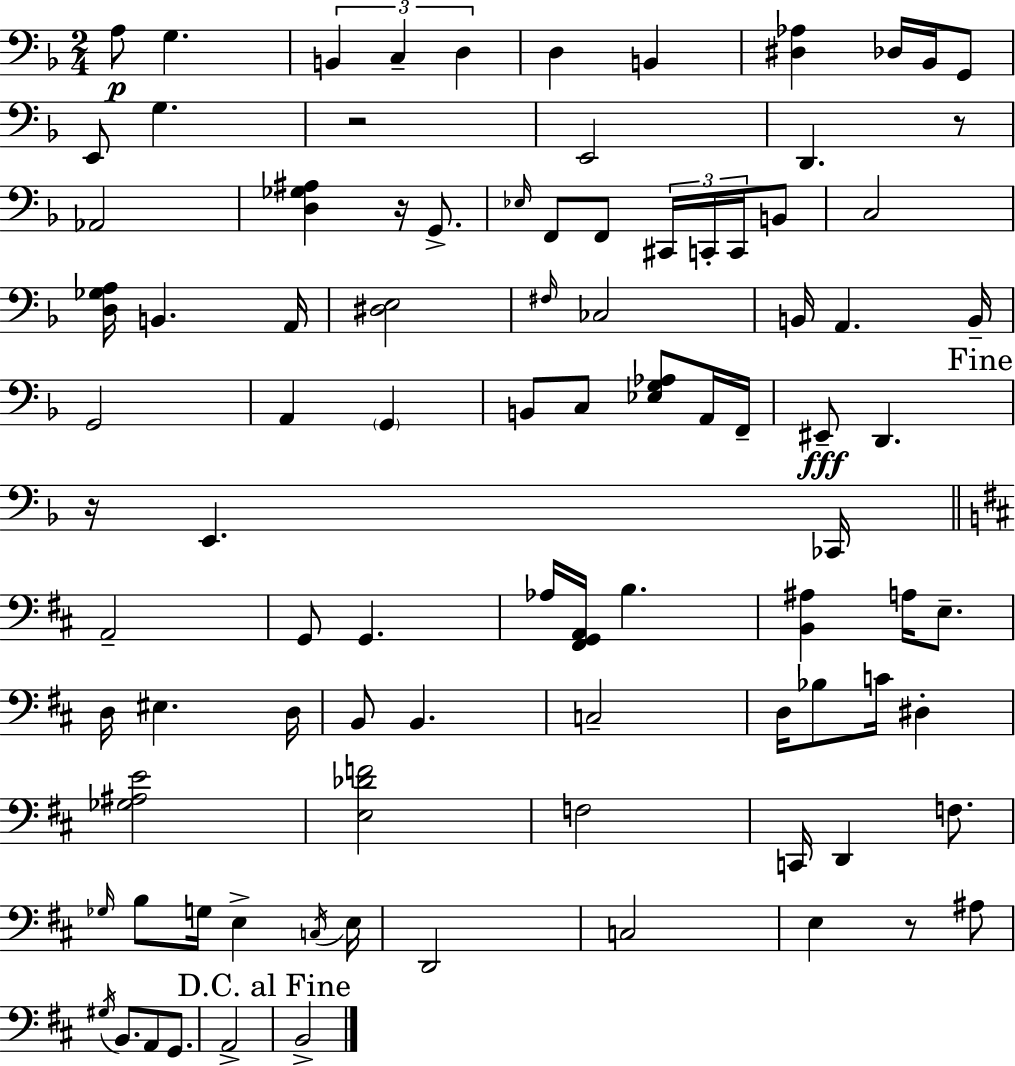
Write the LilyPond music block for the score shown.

{
  \clef bass
  \numericTimeSignature
  \time 2/4
  \key f \major
  a8\p g4. | \tuplet 3/2 { b,4 c4-- d4 } | d4 b,4 | <dis aes>4 des16 bes,16 g,8 | \break e,8 g4. | r2 | e,2 | d,4. r8 | \break aes,2 | <d ges ais>4 r16 g,8.-> | \grace { ees16 } f,8 f,8 \tuplet 3/2 { cis,16 c,16-. c,16 } b,8 | c2 | \break <d ges a>16 b,4. a,16 | <dis e>2 | \grace { fis16 } ces2 | b,16 a,4. b,16-- | \break g,2 | a,4 \parenthesize g,4 | b,8 c8 <ees g aes>8 a,16 f,16-- | eis,8--\fff d,4. | \break \once \override Score.RehearsalMark.break-visibility = #begin-of-line-invisible \once \override Score.RehearsalMark.self-alignment-X = #RIGHT \mark "Fine" r16 e,4. ces,16 | \bar "||" \break \key d \major a,2-- | g,8 g,4. | aes16 <fis, g, a,>16 b4. | <b, ais>4 a16 e8.-- | \break d16 eis4. d16 | b,8 b,4. | c2-- | d16 bes8 c'16 dis4-. | \break <ges ais e'>2 | <e des' f'>2 | f2 | c,16 d,4 f8. | \break \grace { ges16 } b8 g16 e4-> \acciaccatura { c16 } e16 | d,2 | c2 | e4 r8 ais8 | \break \acciaccatura { gis16 } b,8. a,8 g,8. | a,2-> | b,2-> | \once \override Score.RehearsalMark.break-visibility = #begin-of-line-invisible \once \override Score.RehearsalMark.self-alignment-X = #RIGHT \mark "D.C. al Fine" \bar "|."
}